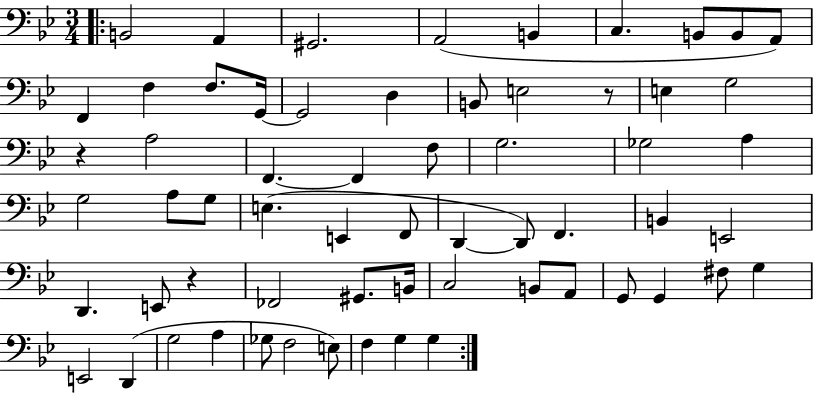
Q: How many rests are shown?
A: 3